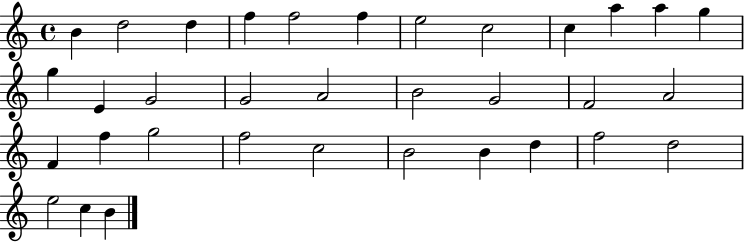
{
  \clef treble
  \time 4/4
  \defaultTimeSignature
  \key c \major
  b'4 d''2 d''4 | f''4 f''2 f''4 | e''2 c''2 | c''4 a''4 a''4 g''4 | \break g''4 e'4 g'2 | g'2 a'2 | b'2 g'2 | f'2 a'2 | \break f'4 f''4 g''2 | f''2 c''2 | b'2 b'4 d''4 | f''2 d''2 | \break e''2 c''4 b'4 | \bar "|."
}